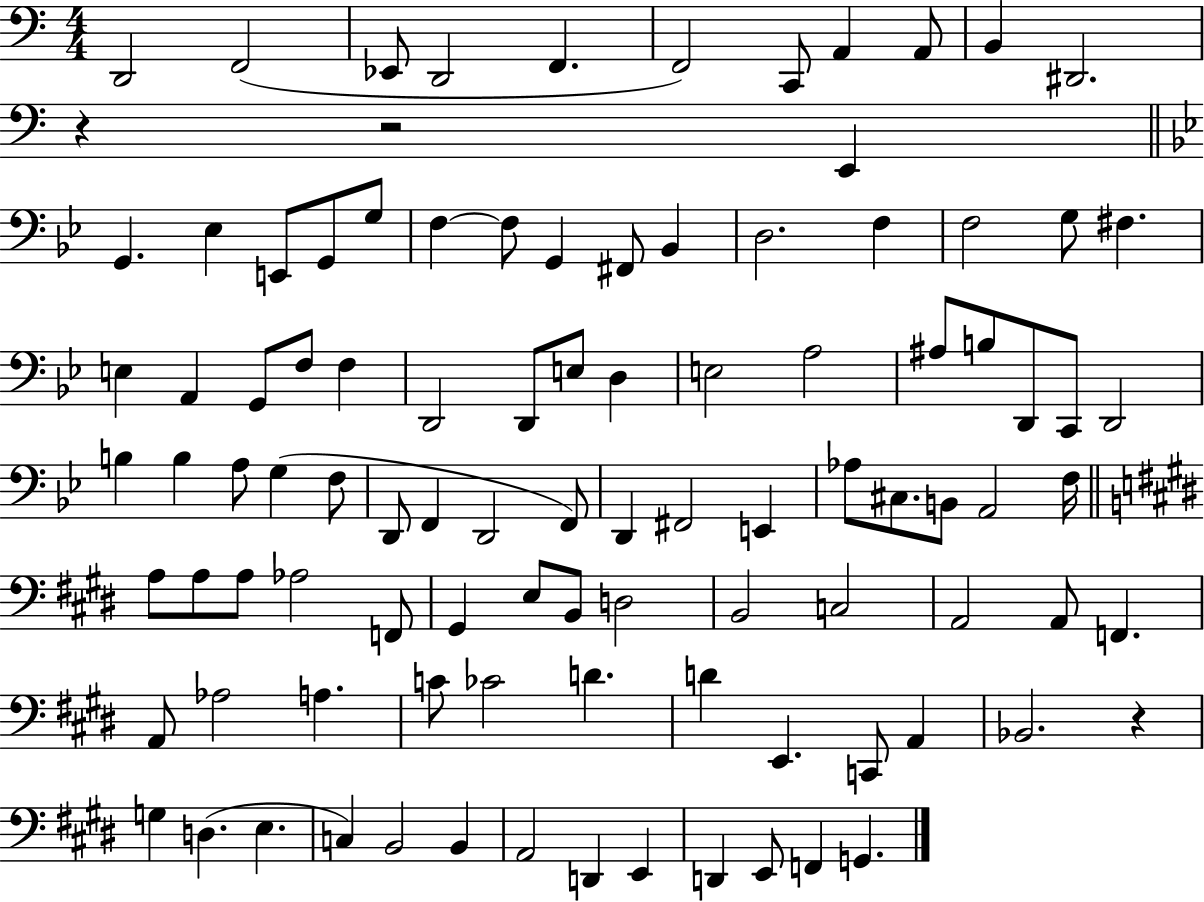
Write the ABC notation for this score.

X:1
T:
M:4/4
L:1/8
K:C clef=bass
D,,4 (F,,4 | _E,, D,,4 F,,3 | F,,4) C,, A,,2 A,, | B,,2 ^D,,6 |
z2 z4 E,,2 ||
K:Bb clef=bass
G,,3 E,2 =E,, G,, G, | F,2- F, G,,2 ^F,, B,,2 | D,6 F,2 | F,4 G, ^F,3 |
=E,2 A,,2 G,, F, F,2 | D,,4 D,, =E, D,2 | =E,4 A,4 | ^A, =B, D,, C,, D,,4 |
=B,2 =B,2 A, (G,2 F, | D,, F,,2 D,,4 F,,) | D,,2 ^F,,4 =E,,2 | _A, ^C,3/2 =B,, =A,,4 F,/2 ||
K:E clef=bass
A, A, A, _A,4 =F,, | G,,2 E, B,, =D,4 | B,,4 =C,4 | A,,4 A,, =F,,3 |
A,, _A,4 =A,3 | =C _C4 =D3 | =D2 E,,3 =C,, A,,2 | _B,,6 z2 |
=G,2 (=D,3 E,3 | =C,2) B,,4 B,,2 | A,,4 =D,,2 E,,2 | =D,,2 E,, =F,,2 =G,,3 |]